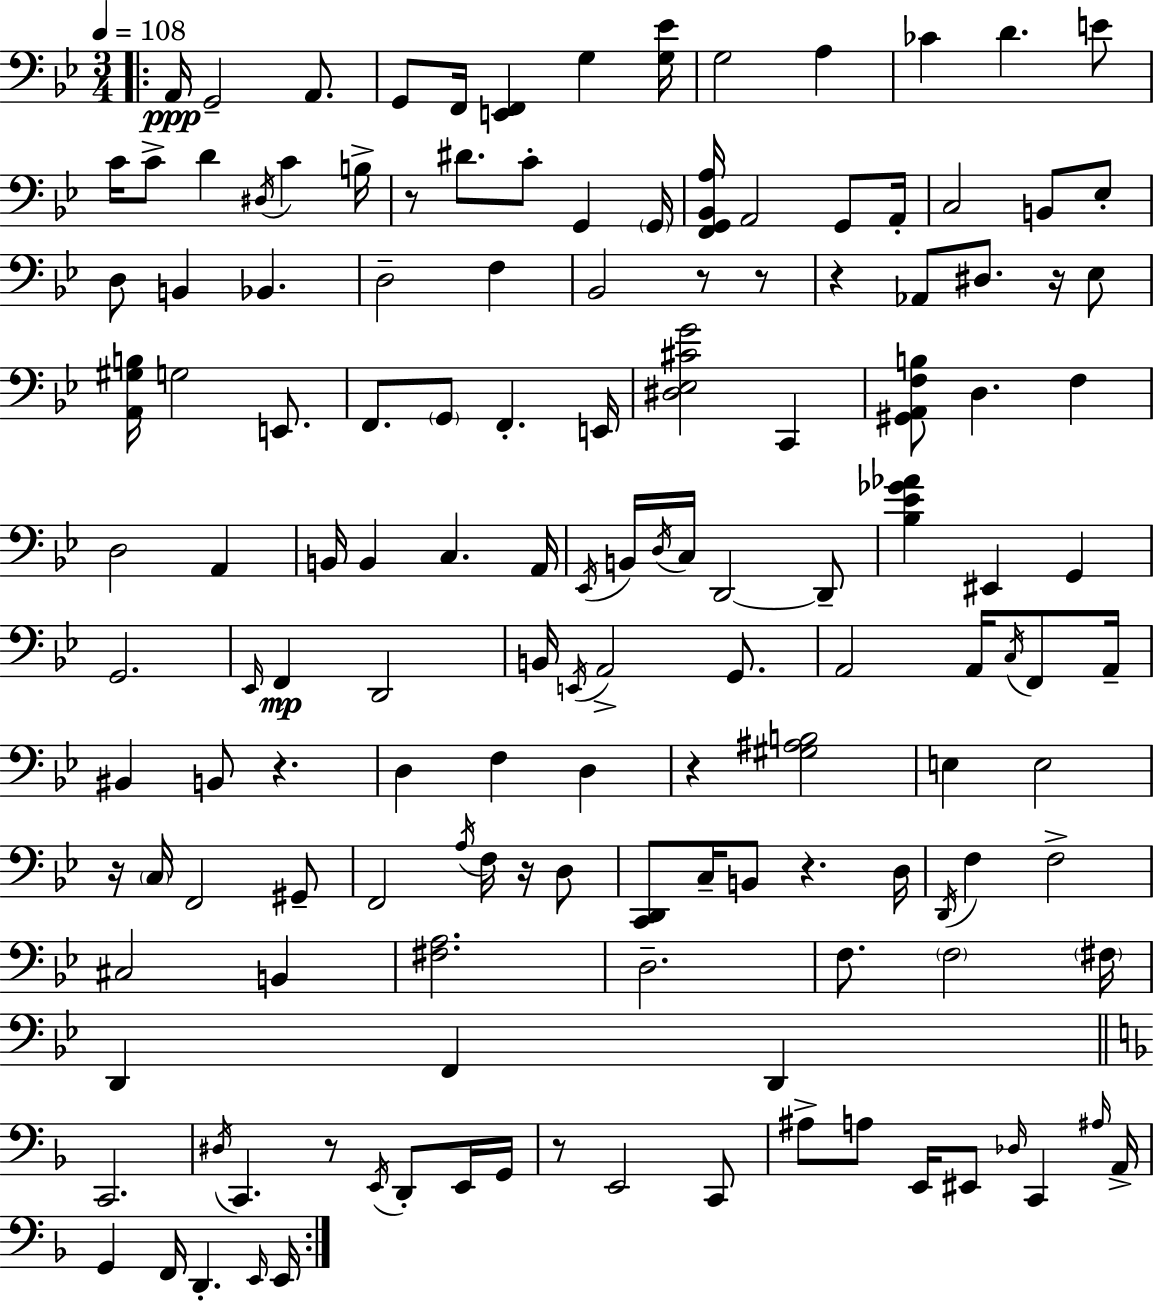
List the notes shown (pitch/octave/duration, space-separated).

A2/s G2/h A2/e. G2/e F2/s [E2,F2]/q G3/q [G3,Eb4]/s G3/h A3/q Cb4/q D4/q. E4/e C4/s C4/e D4/q {D#3/s} C4/q B3/s R/e D#4/e. C4/e G2/q G2/s [F2,G2,Bb2,A3]/s A2/h G2/e A2/s C3/h B2/e Eb3/e D3/e B2/q Bb2/q. D3/h F3/q Bb2/h R/e R/e R/q Ab2/e D#3/e. R/s Eb3/e [A2,G#3,B3]/s G3/h E2/e. F2/e. G2/e F2/q. E2/s [D#3,Eb3,C#4,G4]/h C2/q [G#2,A2,F3,B3]/e D3/q. F3/q D3/h A2/q B2/s B2/q C3/q. A2/s {Eb2/s} B2/s {D3/s} C3/s D2/h D2/e [Bb3,Eb4,Gb4,Ab4]/q E#2/q G2/q G2/h. {Eb2/s} F2/q D2/h B2/s {E2/s} A2/h G2/e. A2/h A2/s {C3/s} F2/e A2/s B#2/q B2/e R/q. D3/q F3/q D3/q R/q [G#3,A#3,B3]/h E3/q E3/h R/s C3/s F2/h G#2/e F2/h {A3/s} F3/s R/s D3/e [C2,D2]/e C3/s B2/e R/q. D3/s {D2/s} F3/q F3/h C#3/h B2/q [F#3,A3]/h. D3/h. F3/e. F3/h F#3/s D2/q F2/q D2/q C2/h. {D#3/s} C2/q. R/e {E2/s} D2/e E2/s G2/s R/e E2/h C2/e A#3/e A3/e E2/s E#2/e {Db3/s} C2/q {A#3/s} A2/s G2/q F2/s D2/q. {E2/s} E2/s